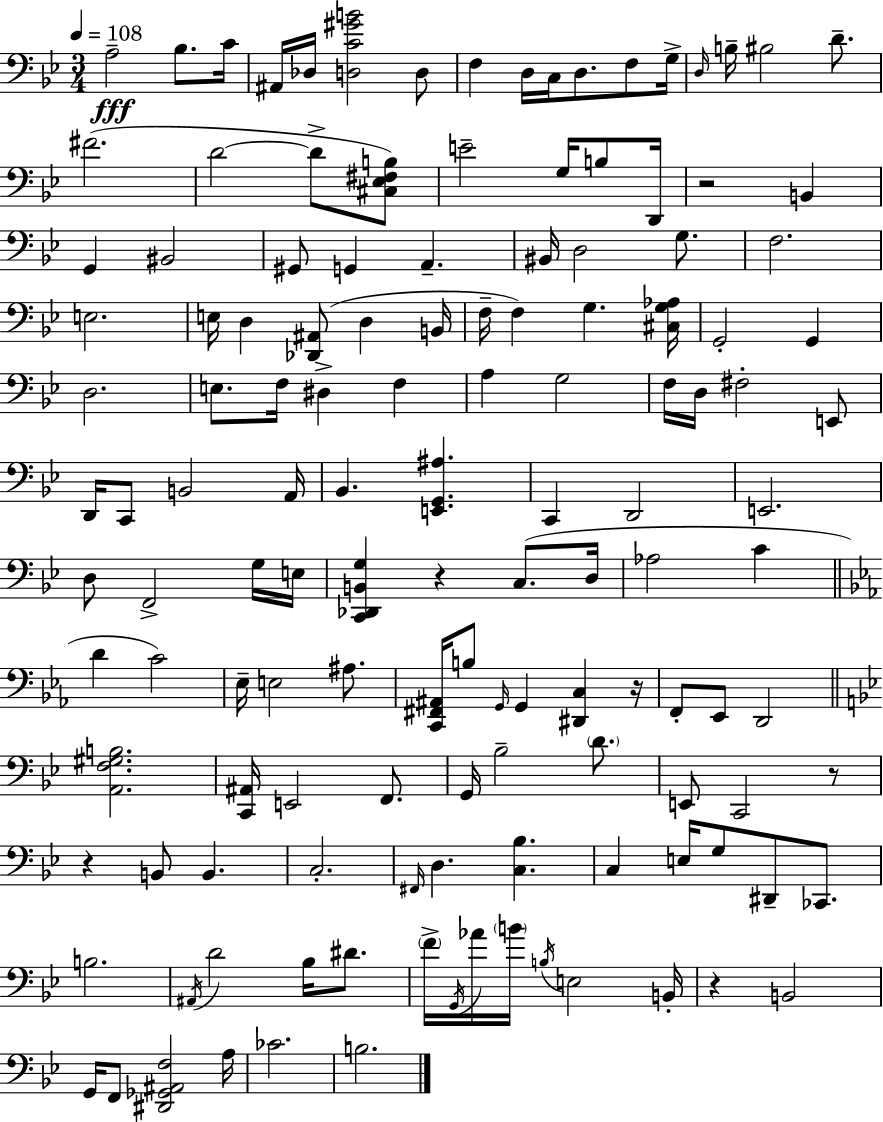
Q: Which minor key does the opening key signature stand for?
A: G minor